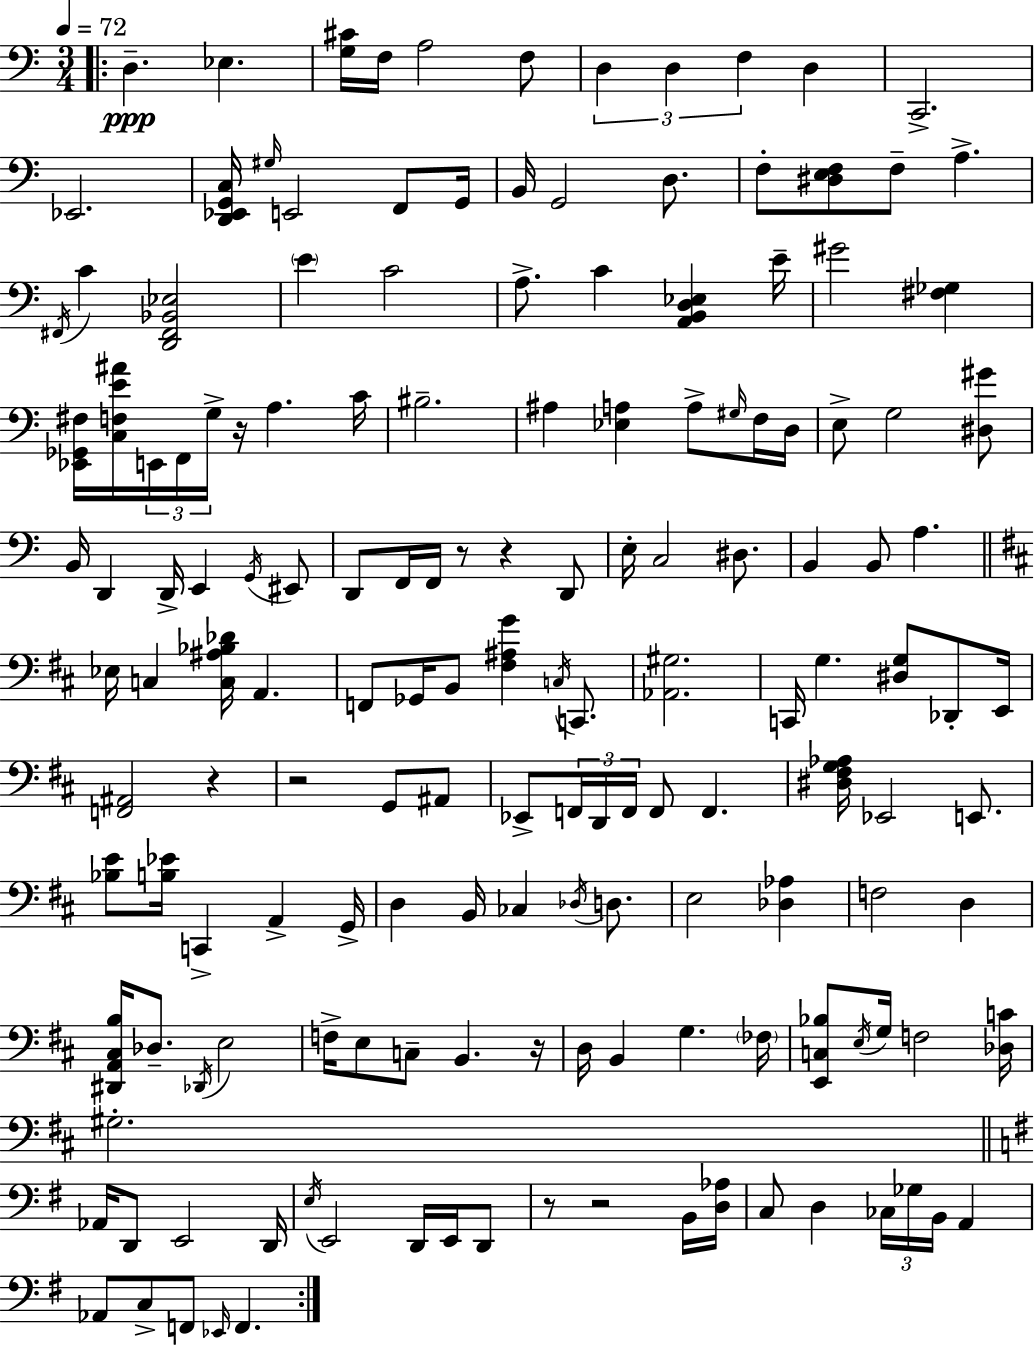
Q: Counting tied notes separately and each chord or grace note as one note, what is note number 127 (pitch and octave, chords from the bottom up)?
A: [Db3,C4]